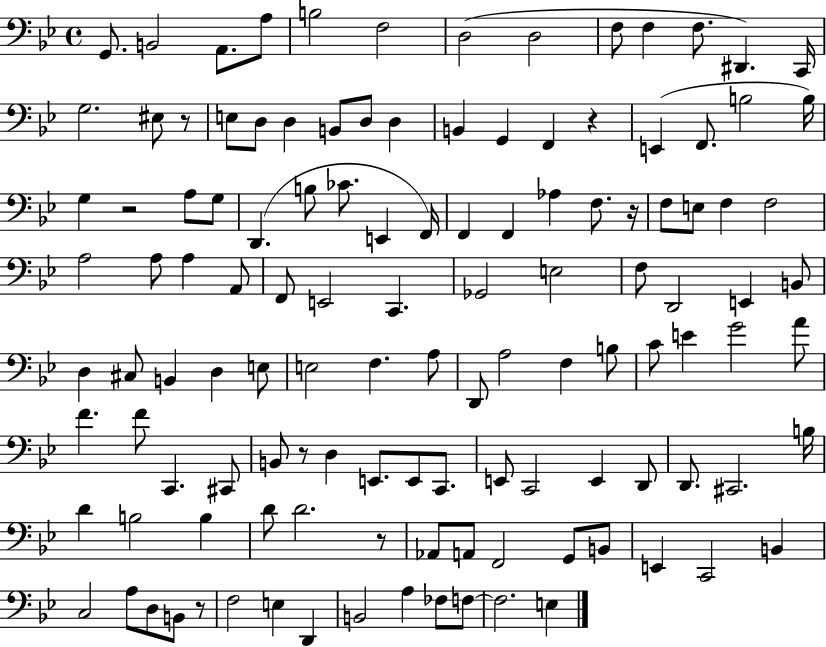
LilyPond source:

{
  \clef bass
  \time 4/4
  \defaultTimeSignature
  \key bes \major
  g,8. b,2 a,8. a8 | b2 f2 | d2( d2 | f8 f4 f8. dis,4.) c,16 | \break g2. eis8 r8 | e8 d8 d4 b,8 d8 d4 | b,4 g,4 f,4 r4 | e,4( f,8. b2 b16) | \break g4 r2 a8 g8 | d,4.( b8 ces'8. e,4 f,16) | f,4 f,4 aes4 f8. r16 | f8 e8 f4 f2 | \break a2 a8 a4 a,8 | f,8 e,2 c,4. | ges,2 e2 | f8 d,2 e,4 b,8 | \break d4 cis8 b,4 d4 e8 | e2 f4. a8 | d,8 a2 f4 b8 | c'8 e'4 g'2 a'8 | \break f'4. f'8 c,4. cis,8 | b,8 r8 d4 e,8. e,8 c,8. | e,8 c,2 e,4 d,8 | d,8. cis,2. b16 | \break d'4 b2 b4 | d'8 d'2. r8 | aes,8 a,8 f,2 g,8 b,8 | e,4 c,2 b,4 | \break c2 a8 d8 b,8 r8 | f2 e4 d,4 | b,2 a4 fes8 f8~ | f2. e4 | \break \bar "|."
}